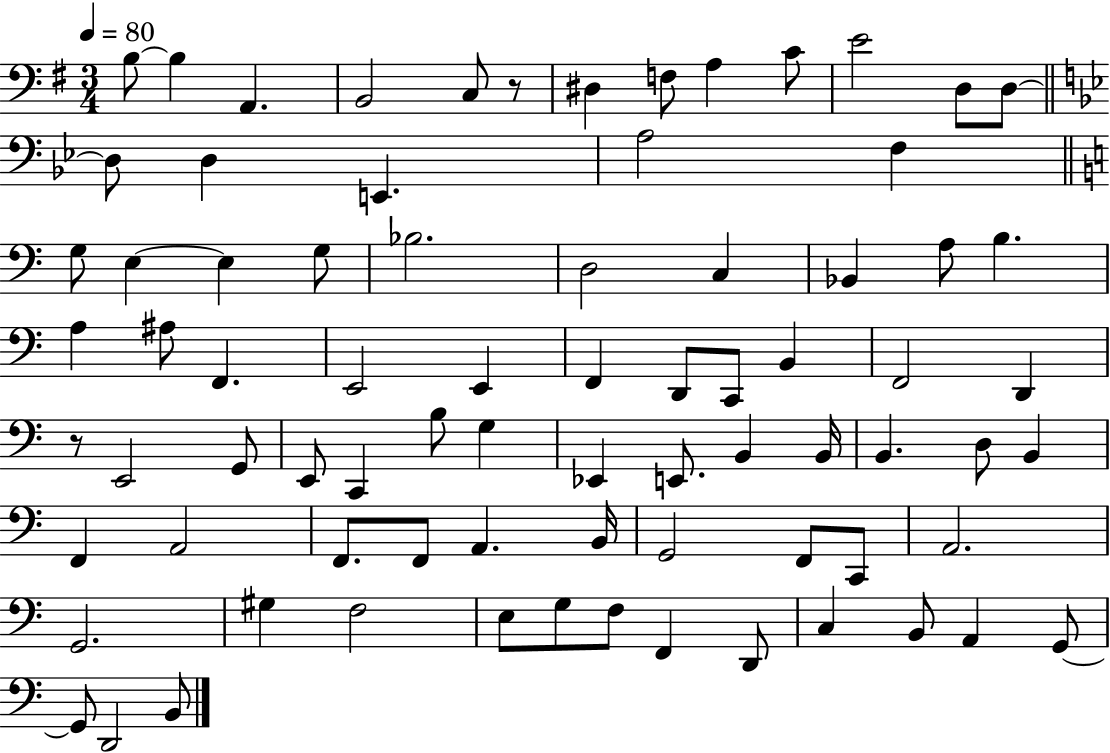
X:1
T:
M:3/4
L:1/8
Q:1/4=80
K:G clef=bass
B,- B,2 A,,3 | B,,4 C, z | ^D,2 =F, A,2 C | E4 D, D,- ||
K:Bb clef=bass
D, D,2 =E,,3 | A,4 F,2 ||
K:C clef=bass
G, E,2- E,2 G, | _B,6 | D,4 C,2 | _B,,2 A, =B,3 |
A,2 ^A, F,,3 | E,,4 E,,2 | F,,2 D,, C,, B,,2 | F,,4 D,,2 |
z E,,4 G,, | E,, C,,2 B, G,2 | _E,,2 =E,,3/2 B,,2 B,,/2 | B,,3 D, B,,2 |
F,,2 A,,4 | F,,3/2 F,, A,,3 B,,/2 | G,,4 F,, C,, | A,,6 |
G,,6 | ^G,2 F,4 | E, G, F, F,,2 D,, | C,2 B,, A,,2 G,,- |
G,, D,,4 B,, |]